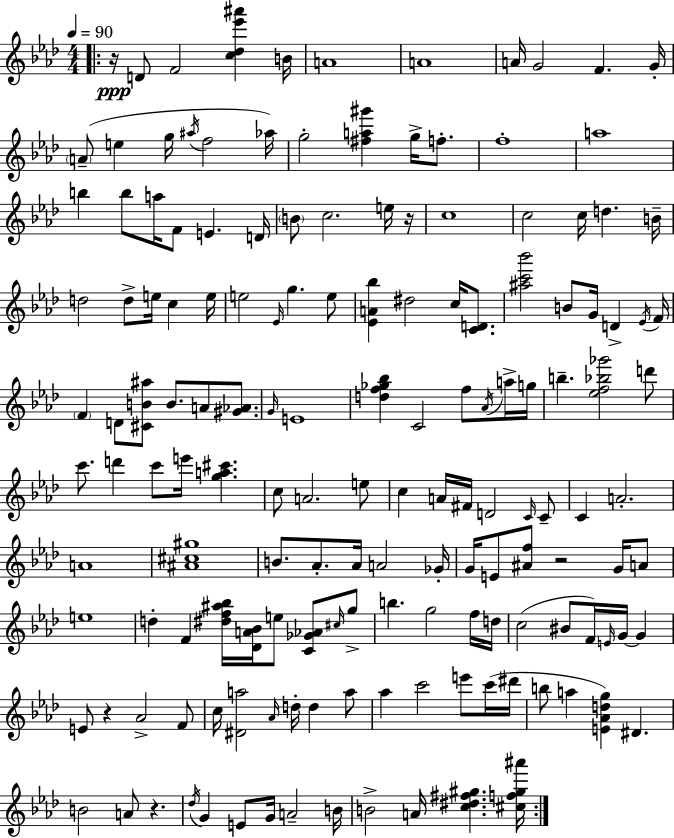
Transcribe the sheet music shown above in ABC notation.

X:1
T:
M:4/4
L:1/8
Q:1/4=90
K:Ab
|: !ppp!z/2 =D F4 [c_de'^a']2 =B/2 | =A8 | =A8 | =A/2 G4 F3 .G/2 |
(!tenuto!=A =e2 g/2 {/^a/2} f4 _a/2) | .g4 [^f=a^g']2 !accent!=g/2 .=f3/2 | .f8 | =a8 |
=b2 =b =a/2 F =E3 =D/2 | =B c6 =e/2 z/2 | c8 | c4 c/2 =d3 !tenuto!=B/2 |
=d4 !accent!=d =e/2 c2 =e/2 | =e4 {_E/2} g3 =e | [E=Ab]2 ^d4 c/2 [C=D]3/2 | [^ac'b']4 =B G/2 !accent!=D2 {/E/2} F/2 |
F2 =D [^C=B^a] =B3/2 =A [^G_A]3/2 | {G/2} =E8 | [=df_gb]2 C4 f {/A/2} !accent!=a/2 =g/2 | !tenuto!=b3 [ef_b_g']4 =d' |
c'3/2 =d'2 c' =e'/2 [g=a^c']3 | c =A6 =e | c2 =A/2 ^F/2 =D4 {C/2} !tenuto!C | C2 .=A6 |
=A8 | [^A^c^g]8 | =B3/2 .A3/2 A/2 =A4 ._G/2 | G/2 =E [^Af] z4 G/2 =A |
=e8 | .=d2 F2 [^df^ab]/2 [_D=AB]/2 =e [C_G_A] {^c/2} !accent!=g | =b3 g4 f/2 =d/2 | (c4 ^B F/2) {=E/2} G/2- G2 |
=E z2 !accent!A4 F | c/2 [^D=a]4 {_A/2} .=d/2 =d2 =a | a2 c'4 =e' (c'/2 ^d'/2 | =b =a2 [=E_A=dg]2) ^D3 |
=B4 =A z3 | {/d/2} G2 =E G/2 !tenuto!=A4 =B/2 | !accent!=B4 =A/2 [c^d^f^g]3 [^c=f^g^a']/2 :|